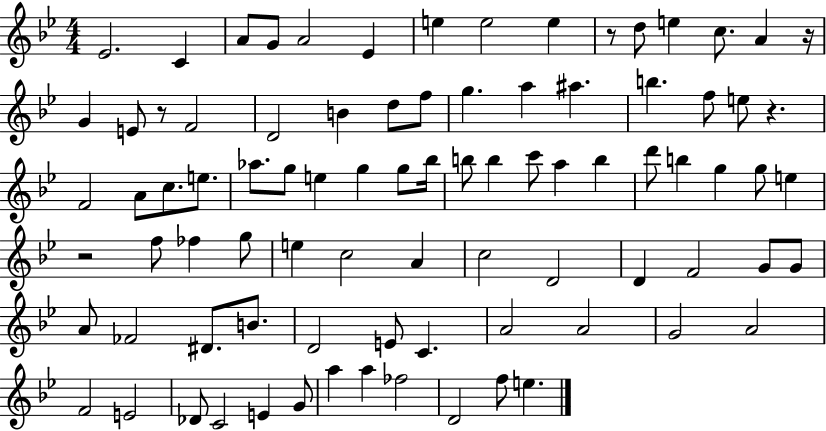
{
  \clef treble
  \numericTimeSignature
  \time 4/4
  \key bes \major
  ees'2. c'4 | a'8 g'8 a'2 ees'4 | e''4 e''2 e''4 | r8 d''8 e''4 c''8. a'4 r16 | \break g'4 e'8 r8 f'2 | d'2 b'4 d''8 f''8 | g''4. a''4 ais''4. | b''4. f''8 e''8 r4. | \break f'2 a'8 c''8. e''8. | aes''8. g''8 e''4 g''4 g''8 bes''16 | b''8 b''4 c'''8 a''4 b''4 | d'''8 b''4 g''4 g''8 e''4 | \break r2 f''8 fes''4 g''8 | e''4 c''2 a'4 | c''2 d'2 | d'4 f'2 g'8 g'8 | \break a'8 fes'2 dis'8. b'8. | d'2 e'8 c'4. | a'2 a'2 | g'2 a'2 | \break f'2 e'2 | des'8 c'2 e'4 g'8 | a''4 a''4 fes''2 | d'2 f''8 e''4. | \break \bar "|."
}